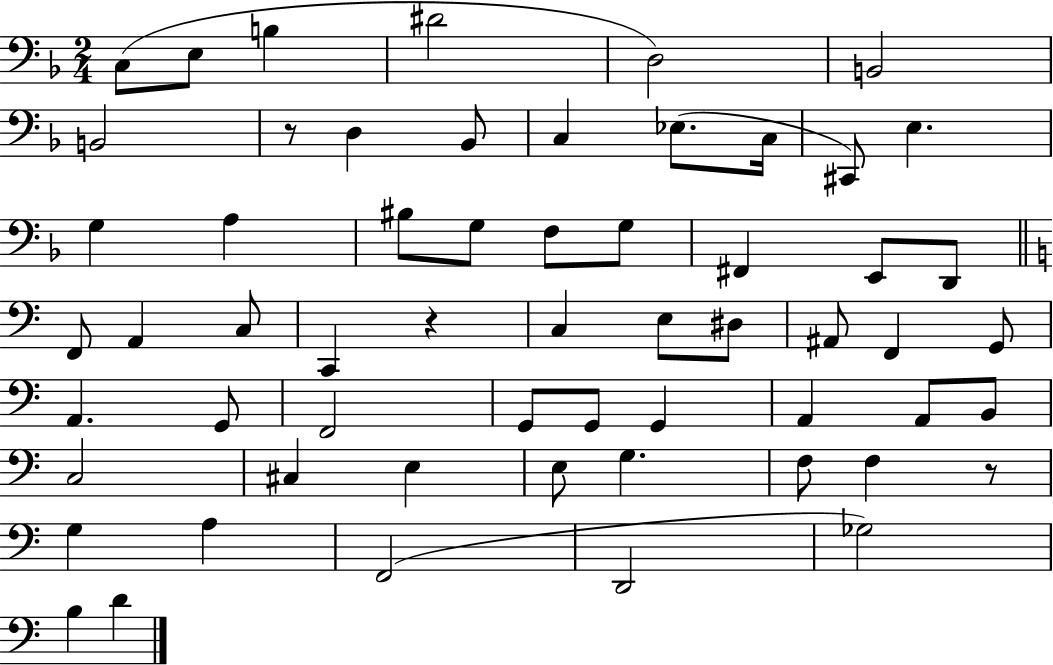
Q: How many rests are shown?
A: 3